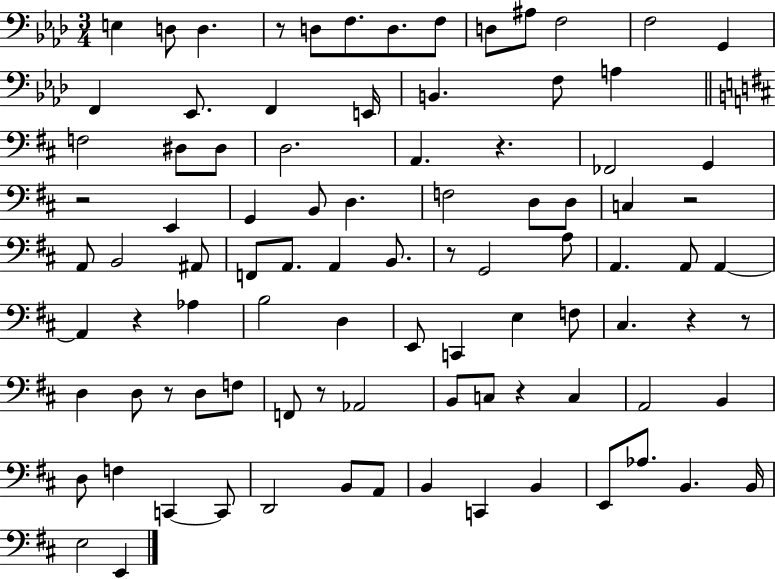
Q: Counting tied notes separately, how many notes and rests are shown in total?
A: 93